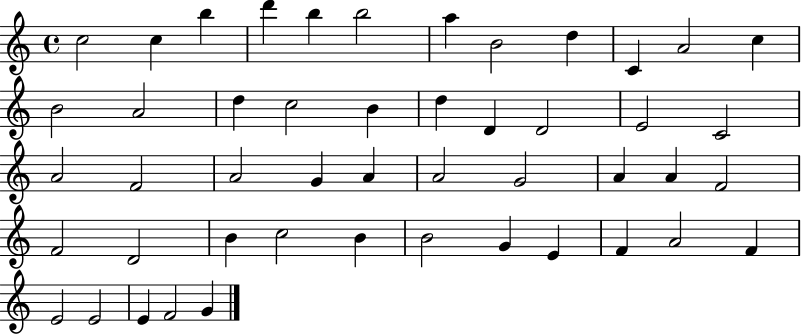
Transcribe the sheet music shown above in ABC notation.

X:1
T:
M:C
L:1/8
K:C
c4 c2 b2 | d'2 b2 b4 | a2 B4 d2 | C2 A4 c2 |
B4 A4 | d2 c4 B2 | d2 D2 D4 | E4 C4 |
A4 F4 | A4 G2 A2 | A4 G4 | A2 A2 F4 |
F4 D4 | B2 c4 B2 | B4 G2 E2 | F2 A4 F2 |
E4 E4 | E2 F4 G2 |]